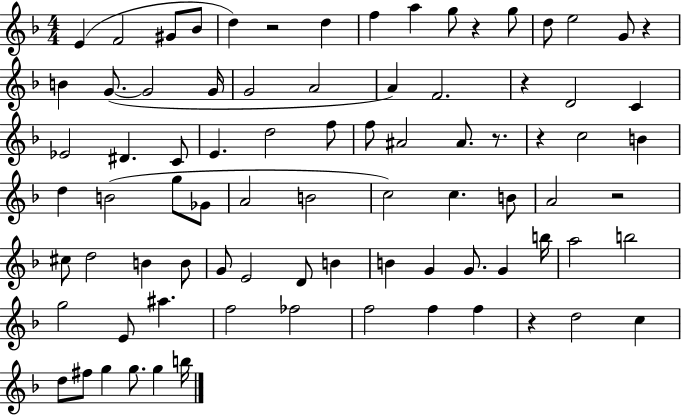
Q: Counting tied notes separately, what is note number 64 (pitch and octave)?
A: Fb5